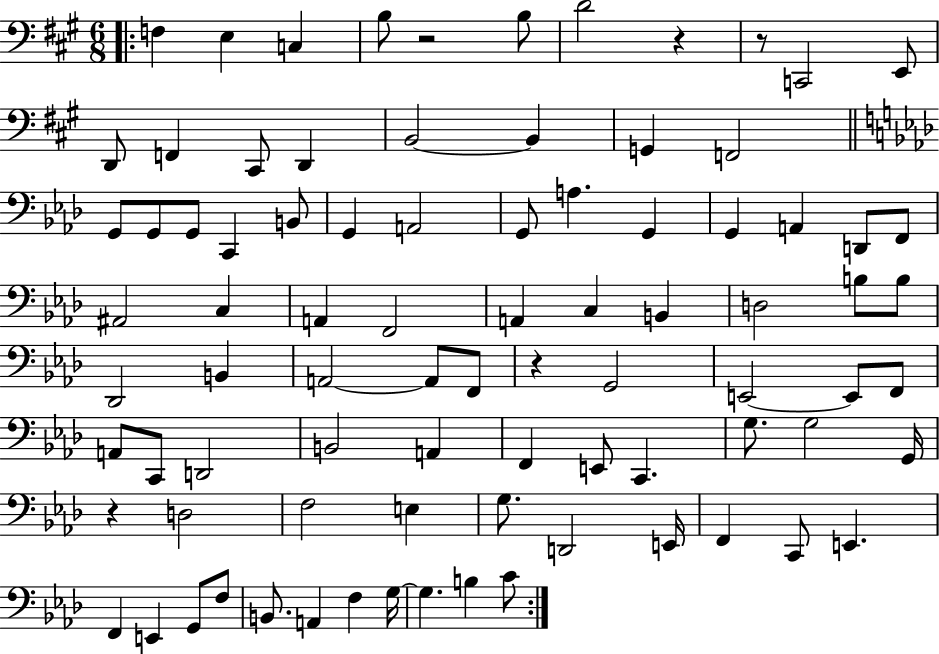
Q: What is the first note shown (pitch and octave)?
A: F3